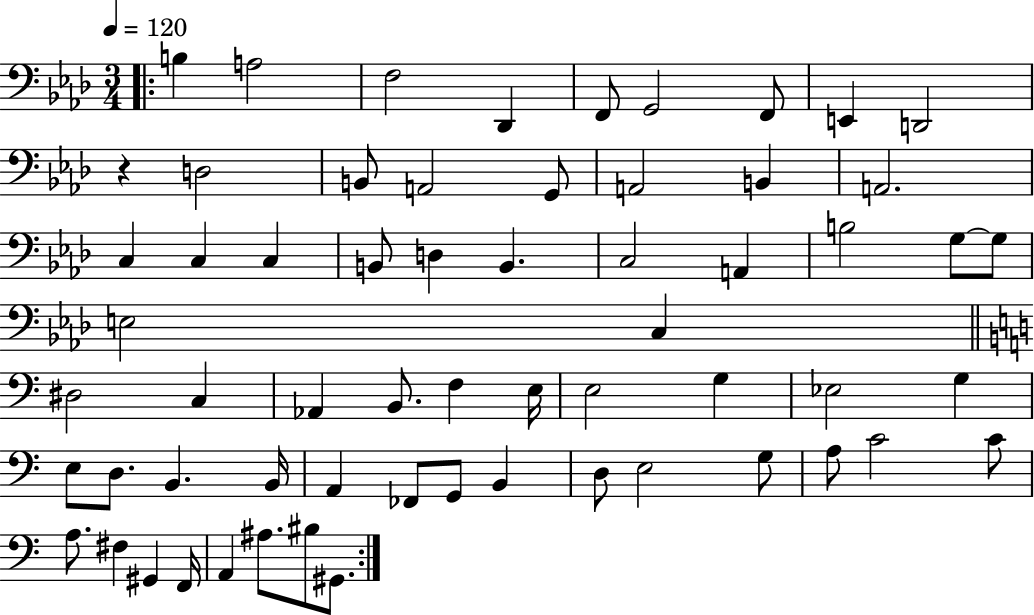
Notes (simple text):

B3/q A3/h F3/h Db2/q F2/e G2/h F2/e E2/q D2/h R/q D3/h B2/e A2/h G2/e A2/h B2/q A2/h. C3/q C3/q C3/q B2/e D3/q B2/q. C3/h A2/q B3/h G3/e G3/e E3/h C3/q D#3/h C3/q Ab2/q B2/e. F3/q E3/s E3/h G3/q Eb3/h G3/q E3/e D3/e. B2/q. B2/s A2/q Fb2/e G2/e B2/q D3/e E3/h G3/e A3/e C4/h C4/e A3/e. F#3/q G#2/q F2/s A2/q A#3/e. B#3/e G#2/e.